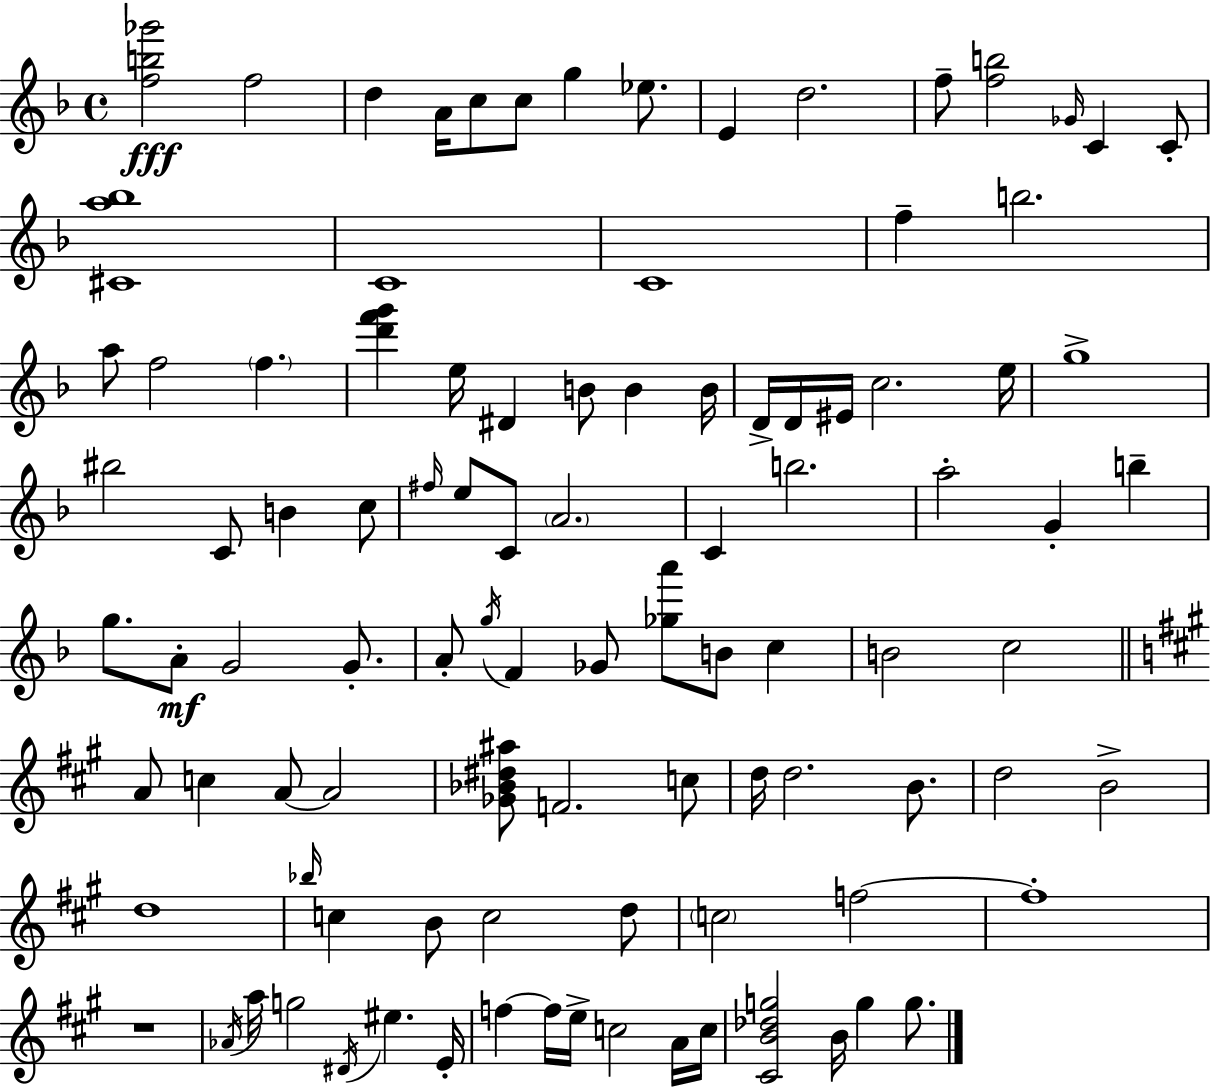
X:1
T:
M:C
L:1/8
K:Dm
!fff![f=b_g']4 f4 | d2 A/2 c c g2 _e3/2 | E2 d6 | !tenuto!f [f=b]4 {_G/2} C2 .C |
[^Cab]8 | C8 | C8 | !tenuto!f2 =b6 |
a f4 f3 | [d'f'g']2 e/2 ^D2 =B =B2 =B/2 | !accent!D/2 D/2 ^E/2 c6 =e/2 | !accent!g8 |
^b4 C =B2 c | {^f/2} e C A6 | C2 =b6 | .a4 .G2 !tenuto!=b2 |
g3/2 !mf!.A G4 .G3/2 | .A {/g/2} F2 _G [_ga'] =B c2 | =B4 c4 ||
K:A
A =c2 A- A4 | [_G_B^d^a] =F6 =c | d/2 d6 B3/2 | d4 !accent!B4 |
d8 | {_b/2} =c2 =B =c4 d | =c4 =f4- | .=f8 |
z8 | {/_A/2} =a/2 =g4 {/^D/2} ^e3 .=E/2 | =f2- =f/2 !accent!e/2 =c4 A/2 =c/2 | [CB_d=g]4 B/2 =g2 =g3/2 |]